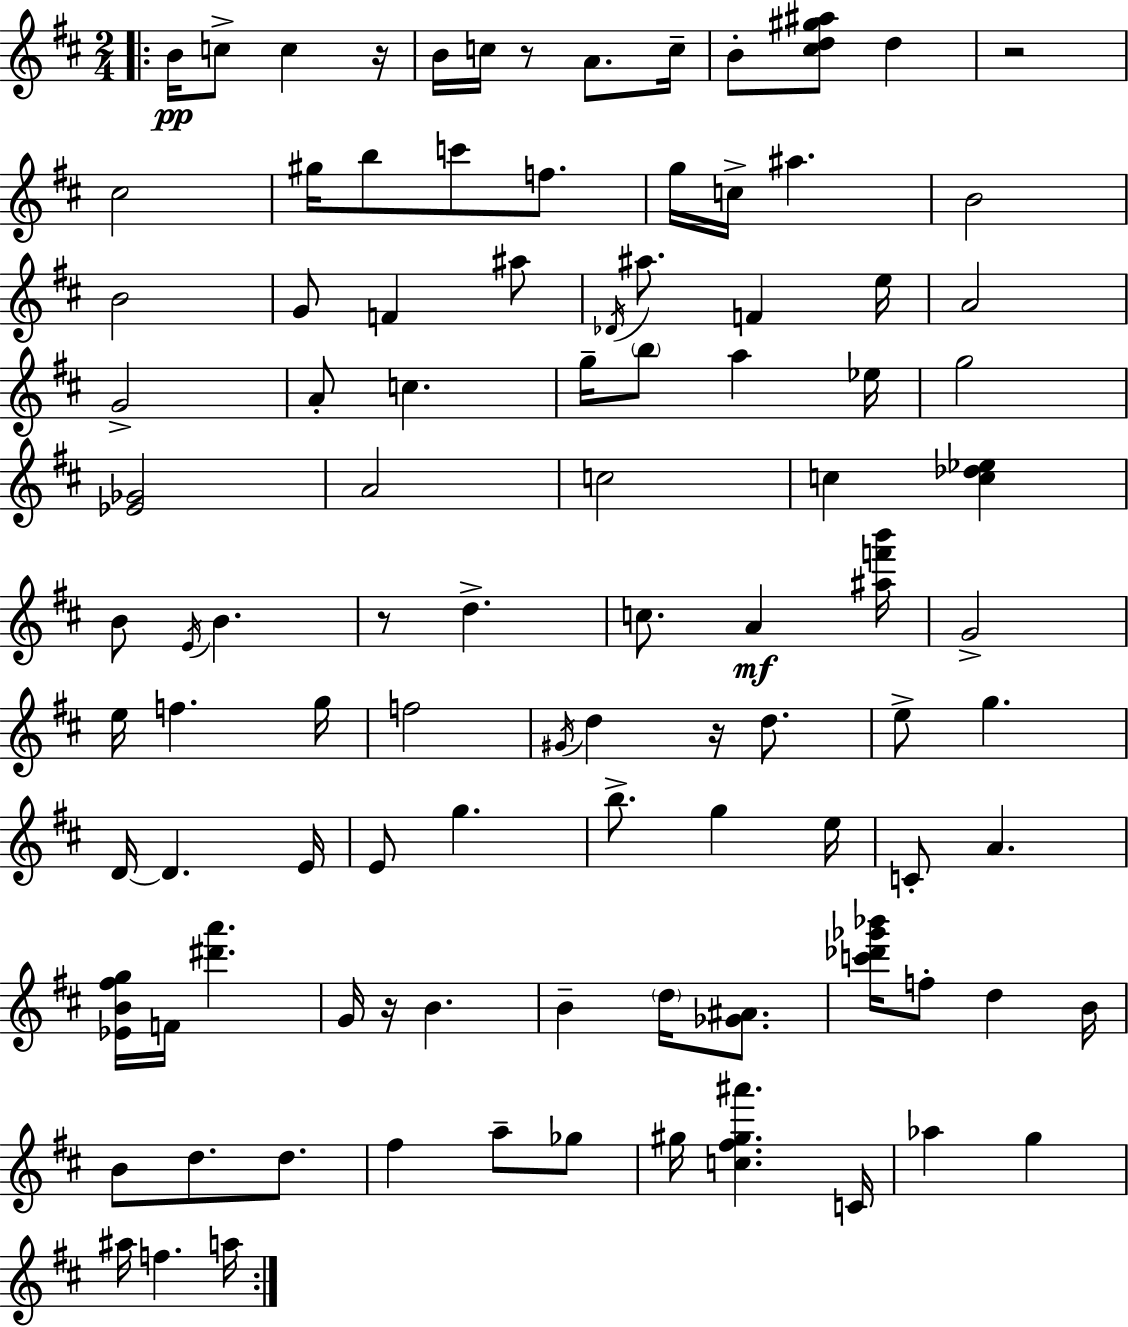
B4/s C5/e C5/q R/s B4/s C5/s R/e A4/e. C5/s B4/e [C#5,D5,G#5,A#5]/e D5/q R/h C#5/h G#5/s B5/e C6/e F5/e. G5/s C5/s A#5/q. B4/h B4/h G4/e F4/q A#5/e {Db4/s} A#5/e. F4/q E5/s A4/h G4/h A4/e C5/q. G5/s B5/e A5/q Eb5/s G5/h [Eb4,Gb4]/h A4/h C5/h C5/q [C5,Db5,Eb5]/q B4/e {E4/s} B4/q. R/e D5/q. C5/e. A4/q [A#5,F6,B6]/s G4/h E5/s F5/q. G5/s F5/h {G#4/s} D5/q R/s D5/e. E5/e G5/q. D4/s D4/q. E4/s E4/e G5/q. B5/e. G5/q E5/s C4/e A4/q. [Eb4,B4,F#5,G5]/s F4/s [D#6,A6]/q. G4/s R/s B4/q. B4/q D5/s [Gb4,A#4]/e. [C6,Db6,Gb6,Bb6]/s F5/e D5/q B4/s B4/e D5/e. D5/e. F#5/q A5/e Gb5/e G#5/s [C5,F#5,G#5,A#6]/q. C4/s Ab5/q G5/q A#5/s F5/q. A5/s